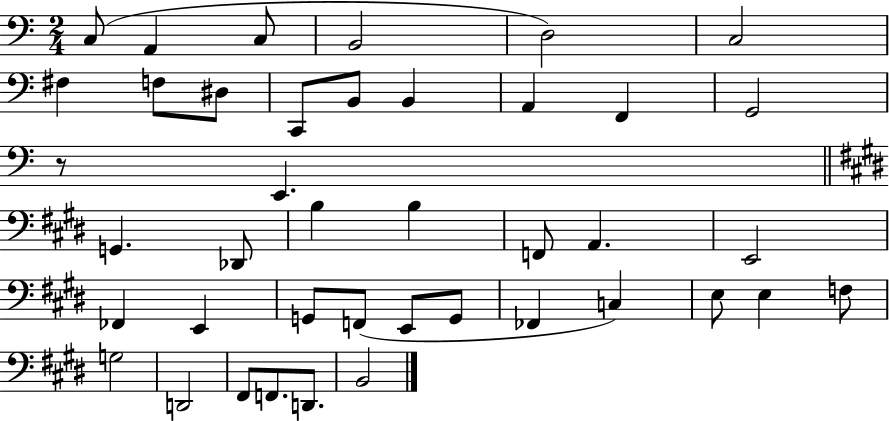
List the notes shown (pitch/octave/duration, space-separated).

C3/e A2/q C3/e B2/h D3/h C3/h F#3/q F3/e D#3/e C2/e B2/e B2/q A2/q F2/q G2/h R/e E2/q. G2/q. Db2/e B3/q B3/q F2/e A2/q. E2/h Fb2/q E2/q G2/e F2/e E2/e G2/e Fb2/q C3/q E3/e E3/q F3/e G3/h D2/h F#2/e F2/e. D2/e. B2/h